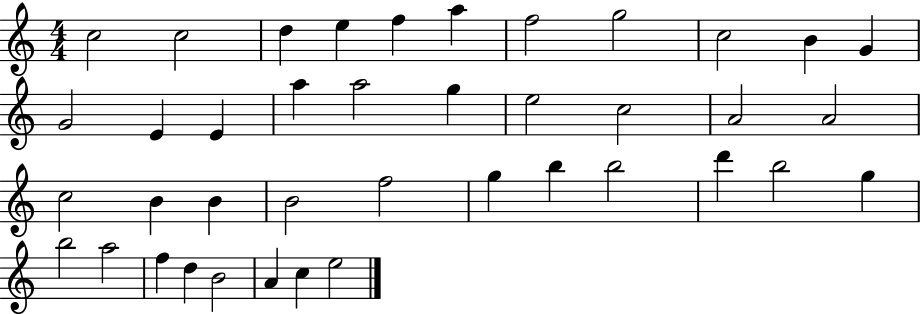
C5/h C5/h D5/q E5/q F5/q A5/q F5/h G5/h C5/h B4/q G4/q G4/h E4/q E4/q A5/q A5/h G5/q E5/h C5/h A4/h A4/h C5/h B4/q B4/q B4/h F5/h G5/q B5/q B5/h D6/q B5/h G5/q B5/h A5/h F5/q D5/q B4/h A4/q C5/q E5/h